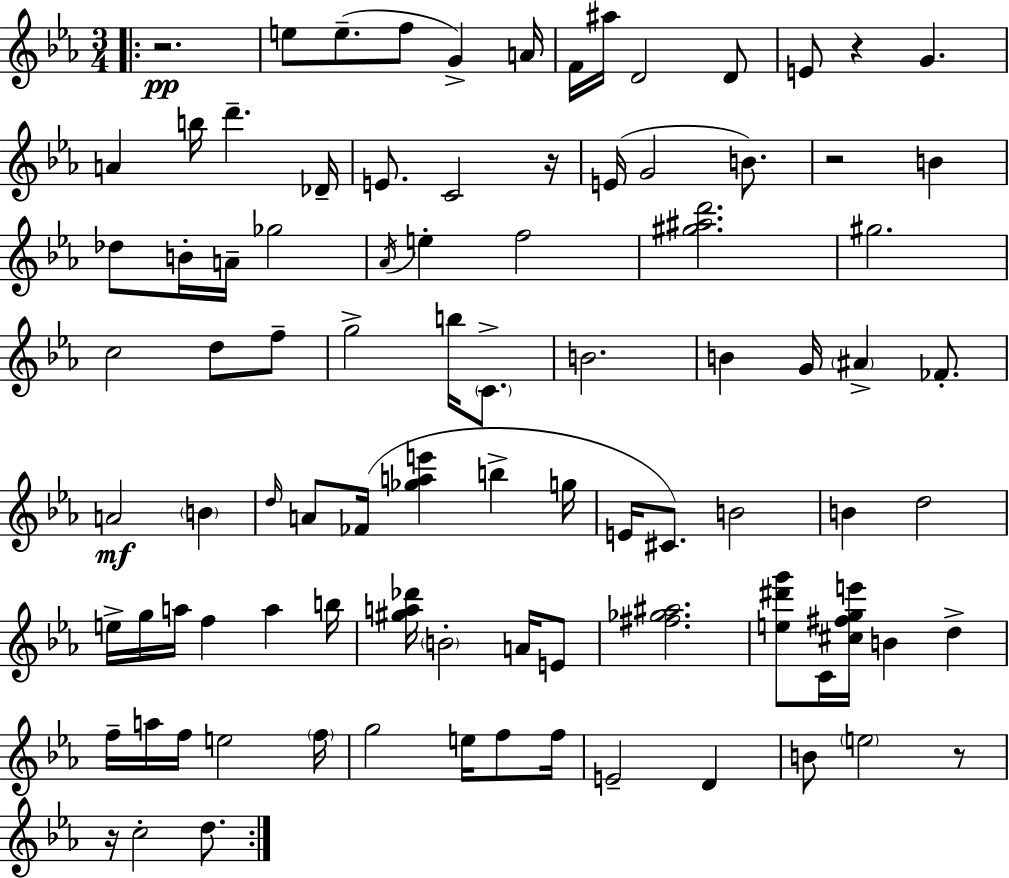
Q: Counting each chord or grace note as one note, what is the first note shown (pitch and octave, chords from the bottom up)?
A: E5